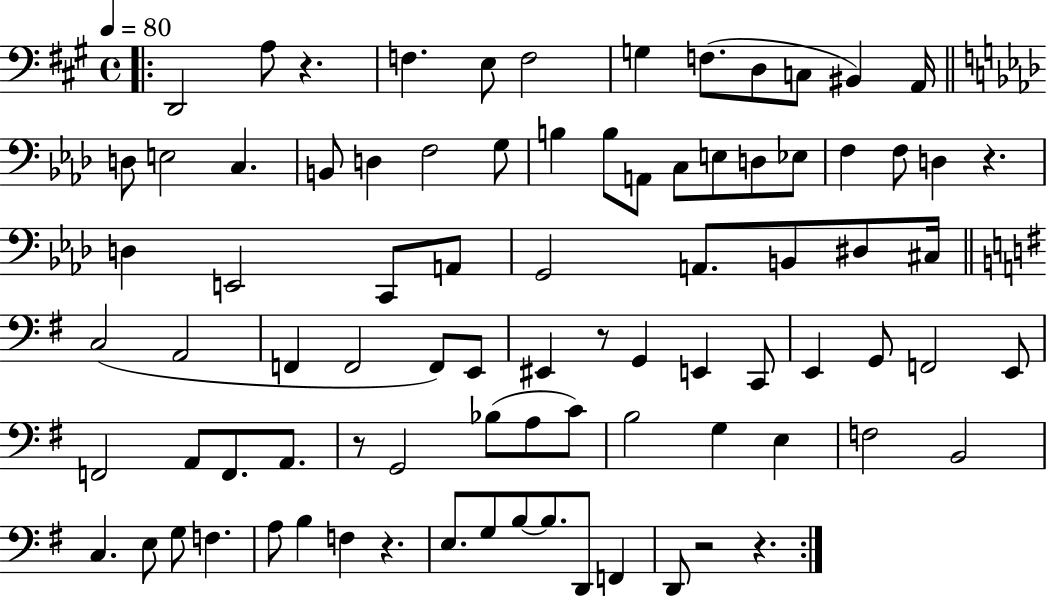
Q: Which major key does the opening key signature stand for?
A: A major